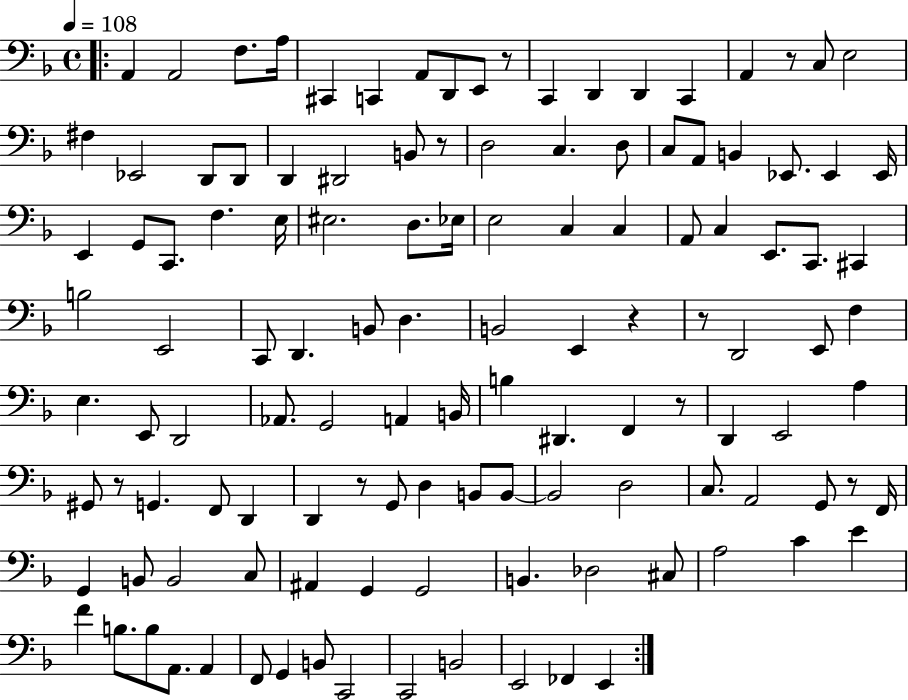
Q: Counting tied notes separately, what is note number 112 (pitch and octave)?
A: E2